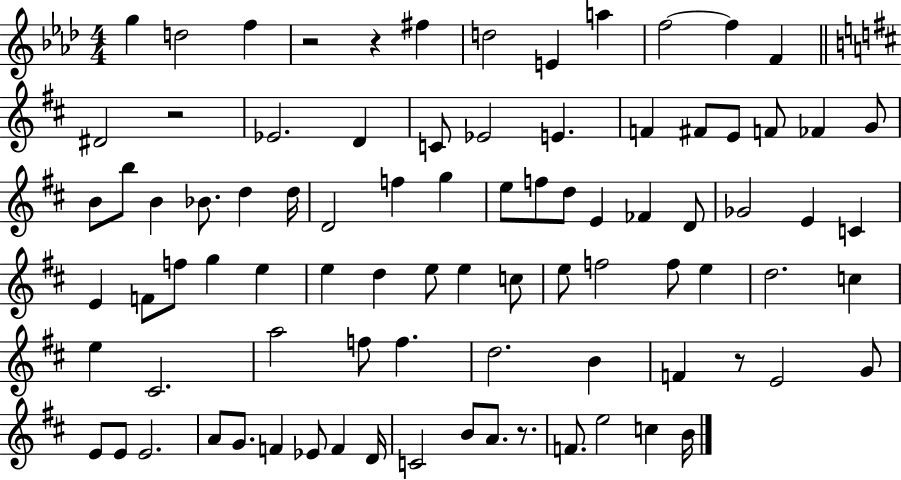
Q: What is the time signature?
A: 4/4